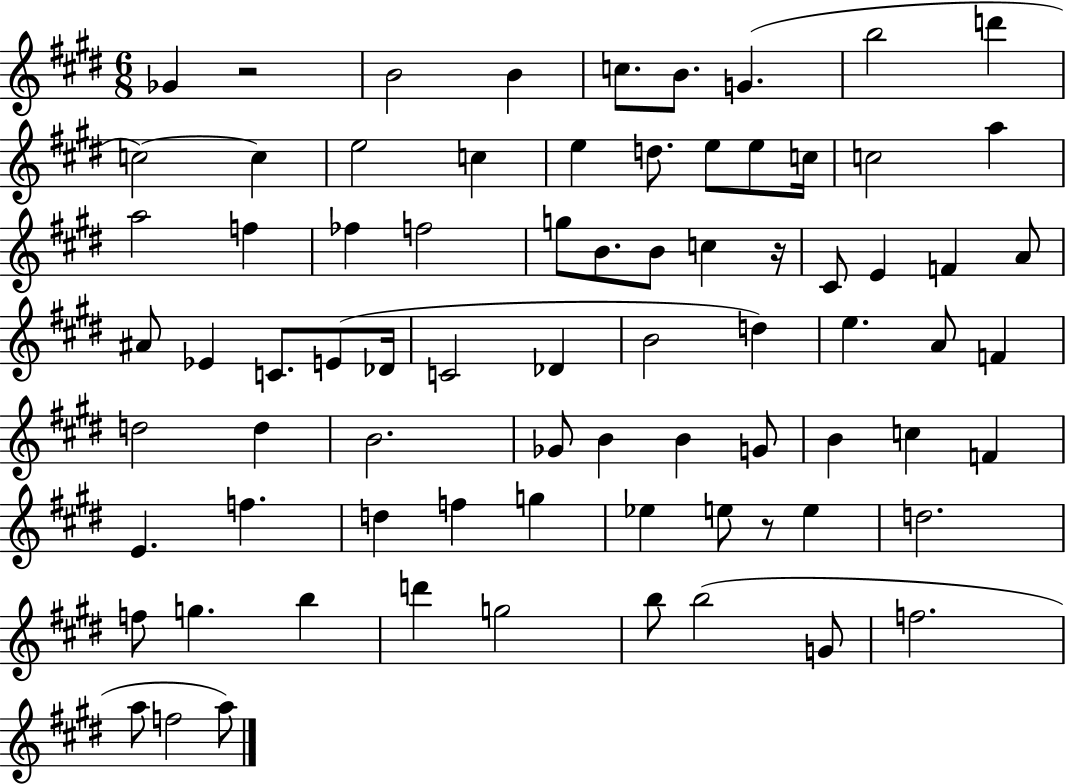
{
  \clef treble
  \numericTimeSignature
  \time 6/8
  \key e \major
  ges'4 r2 | b'2 b'4 | c''8. b'8. g'4.( | b''2 d'''4 | \break c''2~) c''4 | e''2 c''4 | e''4 d''8. e''8 e''8 c''16 | c''2 a''4 | \break a''2 f''4 | fes''4 f''2 | g''8 b'8. b'8 c''4 r16 | cis'8 e'4 f'4 a'8 | \break ais'8 ees'4 c'8. e'8( des'16 | c'2 des'4 | b'2 d''4) | e''4. a'8 f'4 | \break d''2 d''4 | b'2. | ges'8 b'4 b'4 g'8 | b'4 c''4 f'4 | \break e'4. f''4. | d''4 f''4 g''4 | ees''4 e''8 r8 e''4 | d''2. | \break f''8 g''4. b''4 | d'''4 g''2 | b''8 b''2( g'8 | f''2. | \break a''8 f''2 a''8) | \bar "|."
}